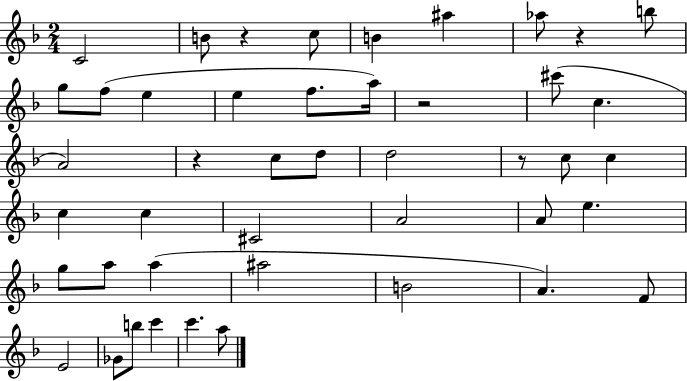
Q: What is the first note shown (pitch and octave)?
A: C4